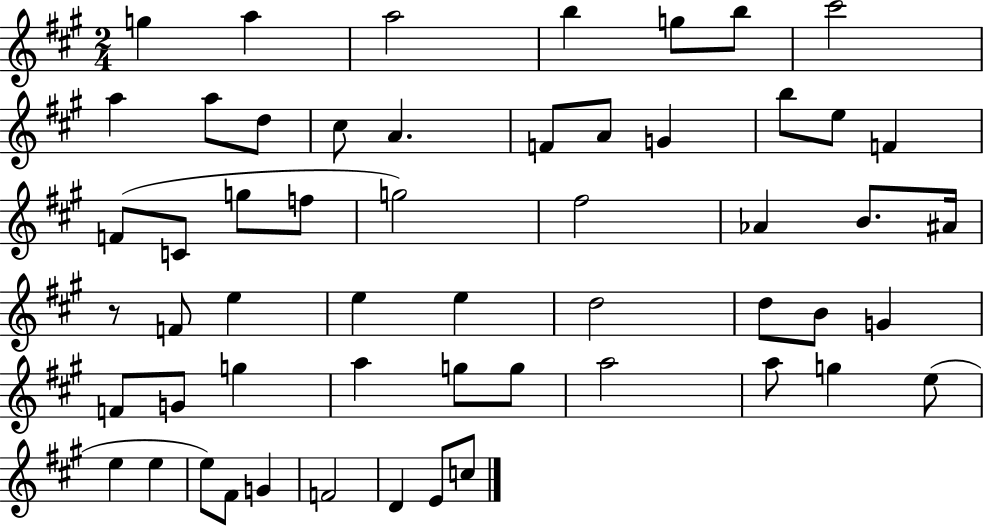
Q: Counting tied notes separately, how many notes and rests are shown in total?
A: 55